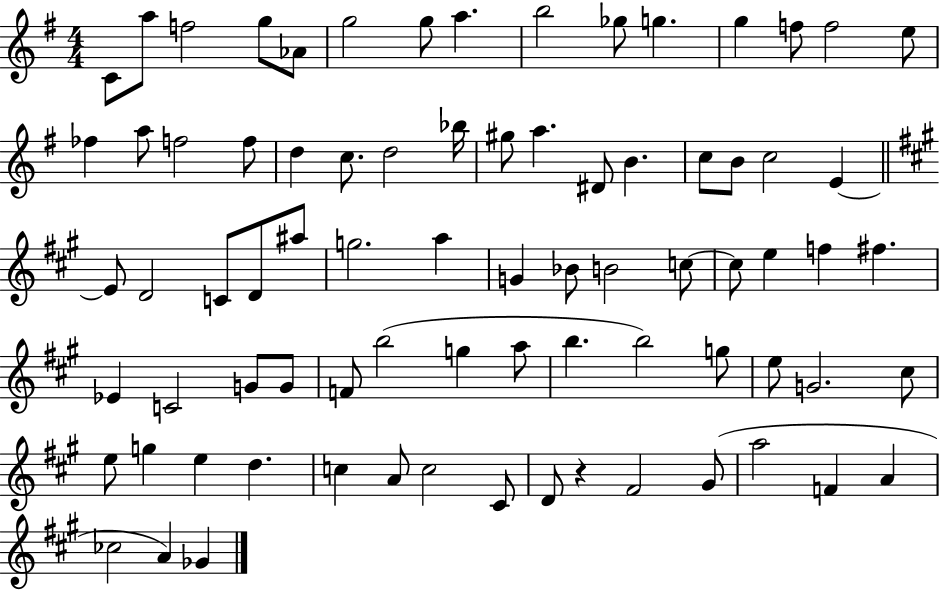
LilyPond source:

{
  \clef treble
  \numericTimeSignature
  \time 4/4
  \key g \major
  c'8 a''8 f''2 g''8 aes'8 | g''2 g''8 a''4. | b''2 ges''8 g''4. | g''4 f''8 f''2 e''8 | \break fes''4 a''8 f''2 f''8 | d''4 c''8. d''2 bes''16 | gis''8 a''4. dis'8 b'4. | c''8 b'8 c''2 e'4~ | \break \bar "||" \break \key a \major e'8 d'2 c'8 d'8 ais''8 | g''2. a''4 | g'4 bes'8 b'2 c''8~ | c''8 e''4 f''4 fis''4. | \break ees'4 c'2 g'8 g'8 | f'8 b''2( g''4 a''8 | b''4. b''2) g''8 | e''8 g'2. cis''8 | \break e''8 g''4 e''4 d''4. | c''4 a'8 c''2 cis'8 | d'8 r4 fis'2 gis'8( | a''2 f'4 a'4 | \break ces''2 a'4) ges'4 | \bar "|."
}